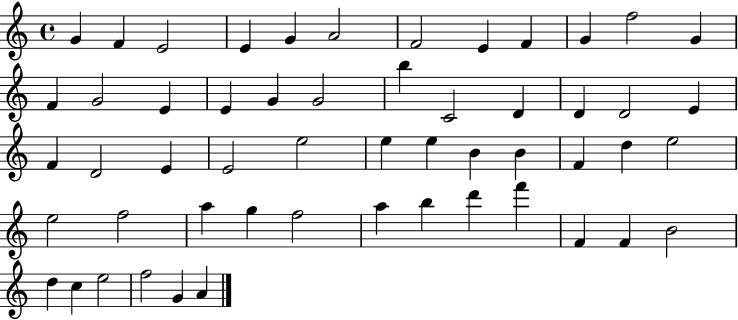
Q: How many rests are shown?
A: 0